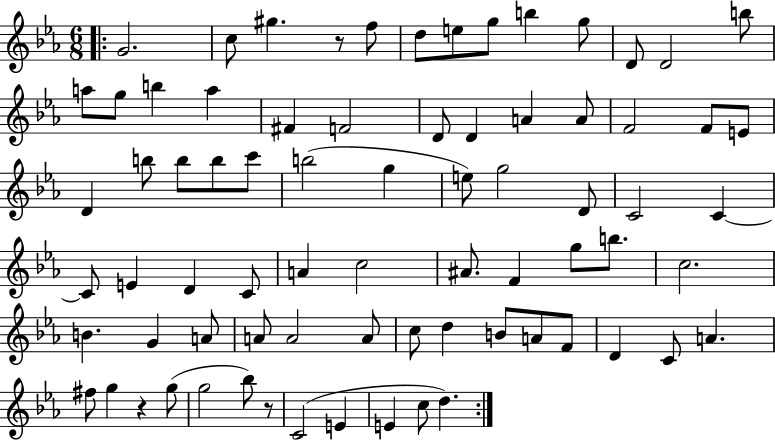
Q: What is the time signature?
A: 6/8